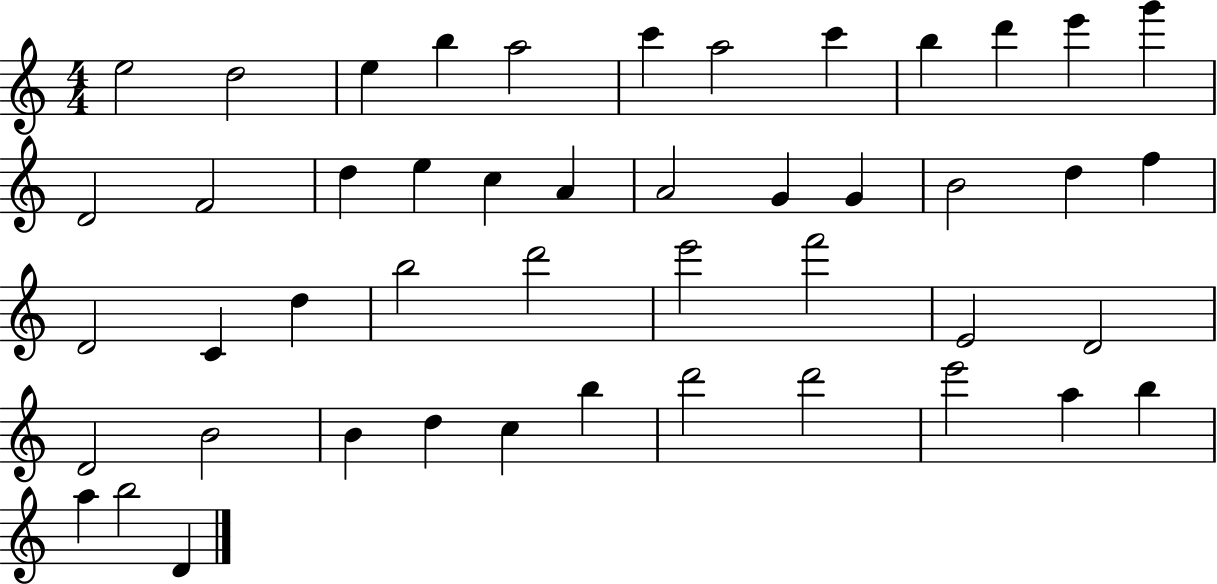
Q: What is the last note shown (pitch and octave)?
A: D4